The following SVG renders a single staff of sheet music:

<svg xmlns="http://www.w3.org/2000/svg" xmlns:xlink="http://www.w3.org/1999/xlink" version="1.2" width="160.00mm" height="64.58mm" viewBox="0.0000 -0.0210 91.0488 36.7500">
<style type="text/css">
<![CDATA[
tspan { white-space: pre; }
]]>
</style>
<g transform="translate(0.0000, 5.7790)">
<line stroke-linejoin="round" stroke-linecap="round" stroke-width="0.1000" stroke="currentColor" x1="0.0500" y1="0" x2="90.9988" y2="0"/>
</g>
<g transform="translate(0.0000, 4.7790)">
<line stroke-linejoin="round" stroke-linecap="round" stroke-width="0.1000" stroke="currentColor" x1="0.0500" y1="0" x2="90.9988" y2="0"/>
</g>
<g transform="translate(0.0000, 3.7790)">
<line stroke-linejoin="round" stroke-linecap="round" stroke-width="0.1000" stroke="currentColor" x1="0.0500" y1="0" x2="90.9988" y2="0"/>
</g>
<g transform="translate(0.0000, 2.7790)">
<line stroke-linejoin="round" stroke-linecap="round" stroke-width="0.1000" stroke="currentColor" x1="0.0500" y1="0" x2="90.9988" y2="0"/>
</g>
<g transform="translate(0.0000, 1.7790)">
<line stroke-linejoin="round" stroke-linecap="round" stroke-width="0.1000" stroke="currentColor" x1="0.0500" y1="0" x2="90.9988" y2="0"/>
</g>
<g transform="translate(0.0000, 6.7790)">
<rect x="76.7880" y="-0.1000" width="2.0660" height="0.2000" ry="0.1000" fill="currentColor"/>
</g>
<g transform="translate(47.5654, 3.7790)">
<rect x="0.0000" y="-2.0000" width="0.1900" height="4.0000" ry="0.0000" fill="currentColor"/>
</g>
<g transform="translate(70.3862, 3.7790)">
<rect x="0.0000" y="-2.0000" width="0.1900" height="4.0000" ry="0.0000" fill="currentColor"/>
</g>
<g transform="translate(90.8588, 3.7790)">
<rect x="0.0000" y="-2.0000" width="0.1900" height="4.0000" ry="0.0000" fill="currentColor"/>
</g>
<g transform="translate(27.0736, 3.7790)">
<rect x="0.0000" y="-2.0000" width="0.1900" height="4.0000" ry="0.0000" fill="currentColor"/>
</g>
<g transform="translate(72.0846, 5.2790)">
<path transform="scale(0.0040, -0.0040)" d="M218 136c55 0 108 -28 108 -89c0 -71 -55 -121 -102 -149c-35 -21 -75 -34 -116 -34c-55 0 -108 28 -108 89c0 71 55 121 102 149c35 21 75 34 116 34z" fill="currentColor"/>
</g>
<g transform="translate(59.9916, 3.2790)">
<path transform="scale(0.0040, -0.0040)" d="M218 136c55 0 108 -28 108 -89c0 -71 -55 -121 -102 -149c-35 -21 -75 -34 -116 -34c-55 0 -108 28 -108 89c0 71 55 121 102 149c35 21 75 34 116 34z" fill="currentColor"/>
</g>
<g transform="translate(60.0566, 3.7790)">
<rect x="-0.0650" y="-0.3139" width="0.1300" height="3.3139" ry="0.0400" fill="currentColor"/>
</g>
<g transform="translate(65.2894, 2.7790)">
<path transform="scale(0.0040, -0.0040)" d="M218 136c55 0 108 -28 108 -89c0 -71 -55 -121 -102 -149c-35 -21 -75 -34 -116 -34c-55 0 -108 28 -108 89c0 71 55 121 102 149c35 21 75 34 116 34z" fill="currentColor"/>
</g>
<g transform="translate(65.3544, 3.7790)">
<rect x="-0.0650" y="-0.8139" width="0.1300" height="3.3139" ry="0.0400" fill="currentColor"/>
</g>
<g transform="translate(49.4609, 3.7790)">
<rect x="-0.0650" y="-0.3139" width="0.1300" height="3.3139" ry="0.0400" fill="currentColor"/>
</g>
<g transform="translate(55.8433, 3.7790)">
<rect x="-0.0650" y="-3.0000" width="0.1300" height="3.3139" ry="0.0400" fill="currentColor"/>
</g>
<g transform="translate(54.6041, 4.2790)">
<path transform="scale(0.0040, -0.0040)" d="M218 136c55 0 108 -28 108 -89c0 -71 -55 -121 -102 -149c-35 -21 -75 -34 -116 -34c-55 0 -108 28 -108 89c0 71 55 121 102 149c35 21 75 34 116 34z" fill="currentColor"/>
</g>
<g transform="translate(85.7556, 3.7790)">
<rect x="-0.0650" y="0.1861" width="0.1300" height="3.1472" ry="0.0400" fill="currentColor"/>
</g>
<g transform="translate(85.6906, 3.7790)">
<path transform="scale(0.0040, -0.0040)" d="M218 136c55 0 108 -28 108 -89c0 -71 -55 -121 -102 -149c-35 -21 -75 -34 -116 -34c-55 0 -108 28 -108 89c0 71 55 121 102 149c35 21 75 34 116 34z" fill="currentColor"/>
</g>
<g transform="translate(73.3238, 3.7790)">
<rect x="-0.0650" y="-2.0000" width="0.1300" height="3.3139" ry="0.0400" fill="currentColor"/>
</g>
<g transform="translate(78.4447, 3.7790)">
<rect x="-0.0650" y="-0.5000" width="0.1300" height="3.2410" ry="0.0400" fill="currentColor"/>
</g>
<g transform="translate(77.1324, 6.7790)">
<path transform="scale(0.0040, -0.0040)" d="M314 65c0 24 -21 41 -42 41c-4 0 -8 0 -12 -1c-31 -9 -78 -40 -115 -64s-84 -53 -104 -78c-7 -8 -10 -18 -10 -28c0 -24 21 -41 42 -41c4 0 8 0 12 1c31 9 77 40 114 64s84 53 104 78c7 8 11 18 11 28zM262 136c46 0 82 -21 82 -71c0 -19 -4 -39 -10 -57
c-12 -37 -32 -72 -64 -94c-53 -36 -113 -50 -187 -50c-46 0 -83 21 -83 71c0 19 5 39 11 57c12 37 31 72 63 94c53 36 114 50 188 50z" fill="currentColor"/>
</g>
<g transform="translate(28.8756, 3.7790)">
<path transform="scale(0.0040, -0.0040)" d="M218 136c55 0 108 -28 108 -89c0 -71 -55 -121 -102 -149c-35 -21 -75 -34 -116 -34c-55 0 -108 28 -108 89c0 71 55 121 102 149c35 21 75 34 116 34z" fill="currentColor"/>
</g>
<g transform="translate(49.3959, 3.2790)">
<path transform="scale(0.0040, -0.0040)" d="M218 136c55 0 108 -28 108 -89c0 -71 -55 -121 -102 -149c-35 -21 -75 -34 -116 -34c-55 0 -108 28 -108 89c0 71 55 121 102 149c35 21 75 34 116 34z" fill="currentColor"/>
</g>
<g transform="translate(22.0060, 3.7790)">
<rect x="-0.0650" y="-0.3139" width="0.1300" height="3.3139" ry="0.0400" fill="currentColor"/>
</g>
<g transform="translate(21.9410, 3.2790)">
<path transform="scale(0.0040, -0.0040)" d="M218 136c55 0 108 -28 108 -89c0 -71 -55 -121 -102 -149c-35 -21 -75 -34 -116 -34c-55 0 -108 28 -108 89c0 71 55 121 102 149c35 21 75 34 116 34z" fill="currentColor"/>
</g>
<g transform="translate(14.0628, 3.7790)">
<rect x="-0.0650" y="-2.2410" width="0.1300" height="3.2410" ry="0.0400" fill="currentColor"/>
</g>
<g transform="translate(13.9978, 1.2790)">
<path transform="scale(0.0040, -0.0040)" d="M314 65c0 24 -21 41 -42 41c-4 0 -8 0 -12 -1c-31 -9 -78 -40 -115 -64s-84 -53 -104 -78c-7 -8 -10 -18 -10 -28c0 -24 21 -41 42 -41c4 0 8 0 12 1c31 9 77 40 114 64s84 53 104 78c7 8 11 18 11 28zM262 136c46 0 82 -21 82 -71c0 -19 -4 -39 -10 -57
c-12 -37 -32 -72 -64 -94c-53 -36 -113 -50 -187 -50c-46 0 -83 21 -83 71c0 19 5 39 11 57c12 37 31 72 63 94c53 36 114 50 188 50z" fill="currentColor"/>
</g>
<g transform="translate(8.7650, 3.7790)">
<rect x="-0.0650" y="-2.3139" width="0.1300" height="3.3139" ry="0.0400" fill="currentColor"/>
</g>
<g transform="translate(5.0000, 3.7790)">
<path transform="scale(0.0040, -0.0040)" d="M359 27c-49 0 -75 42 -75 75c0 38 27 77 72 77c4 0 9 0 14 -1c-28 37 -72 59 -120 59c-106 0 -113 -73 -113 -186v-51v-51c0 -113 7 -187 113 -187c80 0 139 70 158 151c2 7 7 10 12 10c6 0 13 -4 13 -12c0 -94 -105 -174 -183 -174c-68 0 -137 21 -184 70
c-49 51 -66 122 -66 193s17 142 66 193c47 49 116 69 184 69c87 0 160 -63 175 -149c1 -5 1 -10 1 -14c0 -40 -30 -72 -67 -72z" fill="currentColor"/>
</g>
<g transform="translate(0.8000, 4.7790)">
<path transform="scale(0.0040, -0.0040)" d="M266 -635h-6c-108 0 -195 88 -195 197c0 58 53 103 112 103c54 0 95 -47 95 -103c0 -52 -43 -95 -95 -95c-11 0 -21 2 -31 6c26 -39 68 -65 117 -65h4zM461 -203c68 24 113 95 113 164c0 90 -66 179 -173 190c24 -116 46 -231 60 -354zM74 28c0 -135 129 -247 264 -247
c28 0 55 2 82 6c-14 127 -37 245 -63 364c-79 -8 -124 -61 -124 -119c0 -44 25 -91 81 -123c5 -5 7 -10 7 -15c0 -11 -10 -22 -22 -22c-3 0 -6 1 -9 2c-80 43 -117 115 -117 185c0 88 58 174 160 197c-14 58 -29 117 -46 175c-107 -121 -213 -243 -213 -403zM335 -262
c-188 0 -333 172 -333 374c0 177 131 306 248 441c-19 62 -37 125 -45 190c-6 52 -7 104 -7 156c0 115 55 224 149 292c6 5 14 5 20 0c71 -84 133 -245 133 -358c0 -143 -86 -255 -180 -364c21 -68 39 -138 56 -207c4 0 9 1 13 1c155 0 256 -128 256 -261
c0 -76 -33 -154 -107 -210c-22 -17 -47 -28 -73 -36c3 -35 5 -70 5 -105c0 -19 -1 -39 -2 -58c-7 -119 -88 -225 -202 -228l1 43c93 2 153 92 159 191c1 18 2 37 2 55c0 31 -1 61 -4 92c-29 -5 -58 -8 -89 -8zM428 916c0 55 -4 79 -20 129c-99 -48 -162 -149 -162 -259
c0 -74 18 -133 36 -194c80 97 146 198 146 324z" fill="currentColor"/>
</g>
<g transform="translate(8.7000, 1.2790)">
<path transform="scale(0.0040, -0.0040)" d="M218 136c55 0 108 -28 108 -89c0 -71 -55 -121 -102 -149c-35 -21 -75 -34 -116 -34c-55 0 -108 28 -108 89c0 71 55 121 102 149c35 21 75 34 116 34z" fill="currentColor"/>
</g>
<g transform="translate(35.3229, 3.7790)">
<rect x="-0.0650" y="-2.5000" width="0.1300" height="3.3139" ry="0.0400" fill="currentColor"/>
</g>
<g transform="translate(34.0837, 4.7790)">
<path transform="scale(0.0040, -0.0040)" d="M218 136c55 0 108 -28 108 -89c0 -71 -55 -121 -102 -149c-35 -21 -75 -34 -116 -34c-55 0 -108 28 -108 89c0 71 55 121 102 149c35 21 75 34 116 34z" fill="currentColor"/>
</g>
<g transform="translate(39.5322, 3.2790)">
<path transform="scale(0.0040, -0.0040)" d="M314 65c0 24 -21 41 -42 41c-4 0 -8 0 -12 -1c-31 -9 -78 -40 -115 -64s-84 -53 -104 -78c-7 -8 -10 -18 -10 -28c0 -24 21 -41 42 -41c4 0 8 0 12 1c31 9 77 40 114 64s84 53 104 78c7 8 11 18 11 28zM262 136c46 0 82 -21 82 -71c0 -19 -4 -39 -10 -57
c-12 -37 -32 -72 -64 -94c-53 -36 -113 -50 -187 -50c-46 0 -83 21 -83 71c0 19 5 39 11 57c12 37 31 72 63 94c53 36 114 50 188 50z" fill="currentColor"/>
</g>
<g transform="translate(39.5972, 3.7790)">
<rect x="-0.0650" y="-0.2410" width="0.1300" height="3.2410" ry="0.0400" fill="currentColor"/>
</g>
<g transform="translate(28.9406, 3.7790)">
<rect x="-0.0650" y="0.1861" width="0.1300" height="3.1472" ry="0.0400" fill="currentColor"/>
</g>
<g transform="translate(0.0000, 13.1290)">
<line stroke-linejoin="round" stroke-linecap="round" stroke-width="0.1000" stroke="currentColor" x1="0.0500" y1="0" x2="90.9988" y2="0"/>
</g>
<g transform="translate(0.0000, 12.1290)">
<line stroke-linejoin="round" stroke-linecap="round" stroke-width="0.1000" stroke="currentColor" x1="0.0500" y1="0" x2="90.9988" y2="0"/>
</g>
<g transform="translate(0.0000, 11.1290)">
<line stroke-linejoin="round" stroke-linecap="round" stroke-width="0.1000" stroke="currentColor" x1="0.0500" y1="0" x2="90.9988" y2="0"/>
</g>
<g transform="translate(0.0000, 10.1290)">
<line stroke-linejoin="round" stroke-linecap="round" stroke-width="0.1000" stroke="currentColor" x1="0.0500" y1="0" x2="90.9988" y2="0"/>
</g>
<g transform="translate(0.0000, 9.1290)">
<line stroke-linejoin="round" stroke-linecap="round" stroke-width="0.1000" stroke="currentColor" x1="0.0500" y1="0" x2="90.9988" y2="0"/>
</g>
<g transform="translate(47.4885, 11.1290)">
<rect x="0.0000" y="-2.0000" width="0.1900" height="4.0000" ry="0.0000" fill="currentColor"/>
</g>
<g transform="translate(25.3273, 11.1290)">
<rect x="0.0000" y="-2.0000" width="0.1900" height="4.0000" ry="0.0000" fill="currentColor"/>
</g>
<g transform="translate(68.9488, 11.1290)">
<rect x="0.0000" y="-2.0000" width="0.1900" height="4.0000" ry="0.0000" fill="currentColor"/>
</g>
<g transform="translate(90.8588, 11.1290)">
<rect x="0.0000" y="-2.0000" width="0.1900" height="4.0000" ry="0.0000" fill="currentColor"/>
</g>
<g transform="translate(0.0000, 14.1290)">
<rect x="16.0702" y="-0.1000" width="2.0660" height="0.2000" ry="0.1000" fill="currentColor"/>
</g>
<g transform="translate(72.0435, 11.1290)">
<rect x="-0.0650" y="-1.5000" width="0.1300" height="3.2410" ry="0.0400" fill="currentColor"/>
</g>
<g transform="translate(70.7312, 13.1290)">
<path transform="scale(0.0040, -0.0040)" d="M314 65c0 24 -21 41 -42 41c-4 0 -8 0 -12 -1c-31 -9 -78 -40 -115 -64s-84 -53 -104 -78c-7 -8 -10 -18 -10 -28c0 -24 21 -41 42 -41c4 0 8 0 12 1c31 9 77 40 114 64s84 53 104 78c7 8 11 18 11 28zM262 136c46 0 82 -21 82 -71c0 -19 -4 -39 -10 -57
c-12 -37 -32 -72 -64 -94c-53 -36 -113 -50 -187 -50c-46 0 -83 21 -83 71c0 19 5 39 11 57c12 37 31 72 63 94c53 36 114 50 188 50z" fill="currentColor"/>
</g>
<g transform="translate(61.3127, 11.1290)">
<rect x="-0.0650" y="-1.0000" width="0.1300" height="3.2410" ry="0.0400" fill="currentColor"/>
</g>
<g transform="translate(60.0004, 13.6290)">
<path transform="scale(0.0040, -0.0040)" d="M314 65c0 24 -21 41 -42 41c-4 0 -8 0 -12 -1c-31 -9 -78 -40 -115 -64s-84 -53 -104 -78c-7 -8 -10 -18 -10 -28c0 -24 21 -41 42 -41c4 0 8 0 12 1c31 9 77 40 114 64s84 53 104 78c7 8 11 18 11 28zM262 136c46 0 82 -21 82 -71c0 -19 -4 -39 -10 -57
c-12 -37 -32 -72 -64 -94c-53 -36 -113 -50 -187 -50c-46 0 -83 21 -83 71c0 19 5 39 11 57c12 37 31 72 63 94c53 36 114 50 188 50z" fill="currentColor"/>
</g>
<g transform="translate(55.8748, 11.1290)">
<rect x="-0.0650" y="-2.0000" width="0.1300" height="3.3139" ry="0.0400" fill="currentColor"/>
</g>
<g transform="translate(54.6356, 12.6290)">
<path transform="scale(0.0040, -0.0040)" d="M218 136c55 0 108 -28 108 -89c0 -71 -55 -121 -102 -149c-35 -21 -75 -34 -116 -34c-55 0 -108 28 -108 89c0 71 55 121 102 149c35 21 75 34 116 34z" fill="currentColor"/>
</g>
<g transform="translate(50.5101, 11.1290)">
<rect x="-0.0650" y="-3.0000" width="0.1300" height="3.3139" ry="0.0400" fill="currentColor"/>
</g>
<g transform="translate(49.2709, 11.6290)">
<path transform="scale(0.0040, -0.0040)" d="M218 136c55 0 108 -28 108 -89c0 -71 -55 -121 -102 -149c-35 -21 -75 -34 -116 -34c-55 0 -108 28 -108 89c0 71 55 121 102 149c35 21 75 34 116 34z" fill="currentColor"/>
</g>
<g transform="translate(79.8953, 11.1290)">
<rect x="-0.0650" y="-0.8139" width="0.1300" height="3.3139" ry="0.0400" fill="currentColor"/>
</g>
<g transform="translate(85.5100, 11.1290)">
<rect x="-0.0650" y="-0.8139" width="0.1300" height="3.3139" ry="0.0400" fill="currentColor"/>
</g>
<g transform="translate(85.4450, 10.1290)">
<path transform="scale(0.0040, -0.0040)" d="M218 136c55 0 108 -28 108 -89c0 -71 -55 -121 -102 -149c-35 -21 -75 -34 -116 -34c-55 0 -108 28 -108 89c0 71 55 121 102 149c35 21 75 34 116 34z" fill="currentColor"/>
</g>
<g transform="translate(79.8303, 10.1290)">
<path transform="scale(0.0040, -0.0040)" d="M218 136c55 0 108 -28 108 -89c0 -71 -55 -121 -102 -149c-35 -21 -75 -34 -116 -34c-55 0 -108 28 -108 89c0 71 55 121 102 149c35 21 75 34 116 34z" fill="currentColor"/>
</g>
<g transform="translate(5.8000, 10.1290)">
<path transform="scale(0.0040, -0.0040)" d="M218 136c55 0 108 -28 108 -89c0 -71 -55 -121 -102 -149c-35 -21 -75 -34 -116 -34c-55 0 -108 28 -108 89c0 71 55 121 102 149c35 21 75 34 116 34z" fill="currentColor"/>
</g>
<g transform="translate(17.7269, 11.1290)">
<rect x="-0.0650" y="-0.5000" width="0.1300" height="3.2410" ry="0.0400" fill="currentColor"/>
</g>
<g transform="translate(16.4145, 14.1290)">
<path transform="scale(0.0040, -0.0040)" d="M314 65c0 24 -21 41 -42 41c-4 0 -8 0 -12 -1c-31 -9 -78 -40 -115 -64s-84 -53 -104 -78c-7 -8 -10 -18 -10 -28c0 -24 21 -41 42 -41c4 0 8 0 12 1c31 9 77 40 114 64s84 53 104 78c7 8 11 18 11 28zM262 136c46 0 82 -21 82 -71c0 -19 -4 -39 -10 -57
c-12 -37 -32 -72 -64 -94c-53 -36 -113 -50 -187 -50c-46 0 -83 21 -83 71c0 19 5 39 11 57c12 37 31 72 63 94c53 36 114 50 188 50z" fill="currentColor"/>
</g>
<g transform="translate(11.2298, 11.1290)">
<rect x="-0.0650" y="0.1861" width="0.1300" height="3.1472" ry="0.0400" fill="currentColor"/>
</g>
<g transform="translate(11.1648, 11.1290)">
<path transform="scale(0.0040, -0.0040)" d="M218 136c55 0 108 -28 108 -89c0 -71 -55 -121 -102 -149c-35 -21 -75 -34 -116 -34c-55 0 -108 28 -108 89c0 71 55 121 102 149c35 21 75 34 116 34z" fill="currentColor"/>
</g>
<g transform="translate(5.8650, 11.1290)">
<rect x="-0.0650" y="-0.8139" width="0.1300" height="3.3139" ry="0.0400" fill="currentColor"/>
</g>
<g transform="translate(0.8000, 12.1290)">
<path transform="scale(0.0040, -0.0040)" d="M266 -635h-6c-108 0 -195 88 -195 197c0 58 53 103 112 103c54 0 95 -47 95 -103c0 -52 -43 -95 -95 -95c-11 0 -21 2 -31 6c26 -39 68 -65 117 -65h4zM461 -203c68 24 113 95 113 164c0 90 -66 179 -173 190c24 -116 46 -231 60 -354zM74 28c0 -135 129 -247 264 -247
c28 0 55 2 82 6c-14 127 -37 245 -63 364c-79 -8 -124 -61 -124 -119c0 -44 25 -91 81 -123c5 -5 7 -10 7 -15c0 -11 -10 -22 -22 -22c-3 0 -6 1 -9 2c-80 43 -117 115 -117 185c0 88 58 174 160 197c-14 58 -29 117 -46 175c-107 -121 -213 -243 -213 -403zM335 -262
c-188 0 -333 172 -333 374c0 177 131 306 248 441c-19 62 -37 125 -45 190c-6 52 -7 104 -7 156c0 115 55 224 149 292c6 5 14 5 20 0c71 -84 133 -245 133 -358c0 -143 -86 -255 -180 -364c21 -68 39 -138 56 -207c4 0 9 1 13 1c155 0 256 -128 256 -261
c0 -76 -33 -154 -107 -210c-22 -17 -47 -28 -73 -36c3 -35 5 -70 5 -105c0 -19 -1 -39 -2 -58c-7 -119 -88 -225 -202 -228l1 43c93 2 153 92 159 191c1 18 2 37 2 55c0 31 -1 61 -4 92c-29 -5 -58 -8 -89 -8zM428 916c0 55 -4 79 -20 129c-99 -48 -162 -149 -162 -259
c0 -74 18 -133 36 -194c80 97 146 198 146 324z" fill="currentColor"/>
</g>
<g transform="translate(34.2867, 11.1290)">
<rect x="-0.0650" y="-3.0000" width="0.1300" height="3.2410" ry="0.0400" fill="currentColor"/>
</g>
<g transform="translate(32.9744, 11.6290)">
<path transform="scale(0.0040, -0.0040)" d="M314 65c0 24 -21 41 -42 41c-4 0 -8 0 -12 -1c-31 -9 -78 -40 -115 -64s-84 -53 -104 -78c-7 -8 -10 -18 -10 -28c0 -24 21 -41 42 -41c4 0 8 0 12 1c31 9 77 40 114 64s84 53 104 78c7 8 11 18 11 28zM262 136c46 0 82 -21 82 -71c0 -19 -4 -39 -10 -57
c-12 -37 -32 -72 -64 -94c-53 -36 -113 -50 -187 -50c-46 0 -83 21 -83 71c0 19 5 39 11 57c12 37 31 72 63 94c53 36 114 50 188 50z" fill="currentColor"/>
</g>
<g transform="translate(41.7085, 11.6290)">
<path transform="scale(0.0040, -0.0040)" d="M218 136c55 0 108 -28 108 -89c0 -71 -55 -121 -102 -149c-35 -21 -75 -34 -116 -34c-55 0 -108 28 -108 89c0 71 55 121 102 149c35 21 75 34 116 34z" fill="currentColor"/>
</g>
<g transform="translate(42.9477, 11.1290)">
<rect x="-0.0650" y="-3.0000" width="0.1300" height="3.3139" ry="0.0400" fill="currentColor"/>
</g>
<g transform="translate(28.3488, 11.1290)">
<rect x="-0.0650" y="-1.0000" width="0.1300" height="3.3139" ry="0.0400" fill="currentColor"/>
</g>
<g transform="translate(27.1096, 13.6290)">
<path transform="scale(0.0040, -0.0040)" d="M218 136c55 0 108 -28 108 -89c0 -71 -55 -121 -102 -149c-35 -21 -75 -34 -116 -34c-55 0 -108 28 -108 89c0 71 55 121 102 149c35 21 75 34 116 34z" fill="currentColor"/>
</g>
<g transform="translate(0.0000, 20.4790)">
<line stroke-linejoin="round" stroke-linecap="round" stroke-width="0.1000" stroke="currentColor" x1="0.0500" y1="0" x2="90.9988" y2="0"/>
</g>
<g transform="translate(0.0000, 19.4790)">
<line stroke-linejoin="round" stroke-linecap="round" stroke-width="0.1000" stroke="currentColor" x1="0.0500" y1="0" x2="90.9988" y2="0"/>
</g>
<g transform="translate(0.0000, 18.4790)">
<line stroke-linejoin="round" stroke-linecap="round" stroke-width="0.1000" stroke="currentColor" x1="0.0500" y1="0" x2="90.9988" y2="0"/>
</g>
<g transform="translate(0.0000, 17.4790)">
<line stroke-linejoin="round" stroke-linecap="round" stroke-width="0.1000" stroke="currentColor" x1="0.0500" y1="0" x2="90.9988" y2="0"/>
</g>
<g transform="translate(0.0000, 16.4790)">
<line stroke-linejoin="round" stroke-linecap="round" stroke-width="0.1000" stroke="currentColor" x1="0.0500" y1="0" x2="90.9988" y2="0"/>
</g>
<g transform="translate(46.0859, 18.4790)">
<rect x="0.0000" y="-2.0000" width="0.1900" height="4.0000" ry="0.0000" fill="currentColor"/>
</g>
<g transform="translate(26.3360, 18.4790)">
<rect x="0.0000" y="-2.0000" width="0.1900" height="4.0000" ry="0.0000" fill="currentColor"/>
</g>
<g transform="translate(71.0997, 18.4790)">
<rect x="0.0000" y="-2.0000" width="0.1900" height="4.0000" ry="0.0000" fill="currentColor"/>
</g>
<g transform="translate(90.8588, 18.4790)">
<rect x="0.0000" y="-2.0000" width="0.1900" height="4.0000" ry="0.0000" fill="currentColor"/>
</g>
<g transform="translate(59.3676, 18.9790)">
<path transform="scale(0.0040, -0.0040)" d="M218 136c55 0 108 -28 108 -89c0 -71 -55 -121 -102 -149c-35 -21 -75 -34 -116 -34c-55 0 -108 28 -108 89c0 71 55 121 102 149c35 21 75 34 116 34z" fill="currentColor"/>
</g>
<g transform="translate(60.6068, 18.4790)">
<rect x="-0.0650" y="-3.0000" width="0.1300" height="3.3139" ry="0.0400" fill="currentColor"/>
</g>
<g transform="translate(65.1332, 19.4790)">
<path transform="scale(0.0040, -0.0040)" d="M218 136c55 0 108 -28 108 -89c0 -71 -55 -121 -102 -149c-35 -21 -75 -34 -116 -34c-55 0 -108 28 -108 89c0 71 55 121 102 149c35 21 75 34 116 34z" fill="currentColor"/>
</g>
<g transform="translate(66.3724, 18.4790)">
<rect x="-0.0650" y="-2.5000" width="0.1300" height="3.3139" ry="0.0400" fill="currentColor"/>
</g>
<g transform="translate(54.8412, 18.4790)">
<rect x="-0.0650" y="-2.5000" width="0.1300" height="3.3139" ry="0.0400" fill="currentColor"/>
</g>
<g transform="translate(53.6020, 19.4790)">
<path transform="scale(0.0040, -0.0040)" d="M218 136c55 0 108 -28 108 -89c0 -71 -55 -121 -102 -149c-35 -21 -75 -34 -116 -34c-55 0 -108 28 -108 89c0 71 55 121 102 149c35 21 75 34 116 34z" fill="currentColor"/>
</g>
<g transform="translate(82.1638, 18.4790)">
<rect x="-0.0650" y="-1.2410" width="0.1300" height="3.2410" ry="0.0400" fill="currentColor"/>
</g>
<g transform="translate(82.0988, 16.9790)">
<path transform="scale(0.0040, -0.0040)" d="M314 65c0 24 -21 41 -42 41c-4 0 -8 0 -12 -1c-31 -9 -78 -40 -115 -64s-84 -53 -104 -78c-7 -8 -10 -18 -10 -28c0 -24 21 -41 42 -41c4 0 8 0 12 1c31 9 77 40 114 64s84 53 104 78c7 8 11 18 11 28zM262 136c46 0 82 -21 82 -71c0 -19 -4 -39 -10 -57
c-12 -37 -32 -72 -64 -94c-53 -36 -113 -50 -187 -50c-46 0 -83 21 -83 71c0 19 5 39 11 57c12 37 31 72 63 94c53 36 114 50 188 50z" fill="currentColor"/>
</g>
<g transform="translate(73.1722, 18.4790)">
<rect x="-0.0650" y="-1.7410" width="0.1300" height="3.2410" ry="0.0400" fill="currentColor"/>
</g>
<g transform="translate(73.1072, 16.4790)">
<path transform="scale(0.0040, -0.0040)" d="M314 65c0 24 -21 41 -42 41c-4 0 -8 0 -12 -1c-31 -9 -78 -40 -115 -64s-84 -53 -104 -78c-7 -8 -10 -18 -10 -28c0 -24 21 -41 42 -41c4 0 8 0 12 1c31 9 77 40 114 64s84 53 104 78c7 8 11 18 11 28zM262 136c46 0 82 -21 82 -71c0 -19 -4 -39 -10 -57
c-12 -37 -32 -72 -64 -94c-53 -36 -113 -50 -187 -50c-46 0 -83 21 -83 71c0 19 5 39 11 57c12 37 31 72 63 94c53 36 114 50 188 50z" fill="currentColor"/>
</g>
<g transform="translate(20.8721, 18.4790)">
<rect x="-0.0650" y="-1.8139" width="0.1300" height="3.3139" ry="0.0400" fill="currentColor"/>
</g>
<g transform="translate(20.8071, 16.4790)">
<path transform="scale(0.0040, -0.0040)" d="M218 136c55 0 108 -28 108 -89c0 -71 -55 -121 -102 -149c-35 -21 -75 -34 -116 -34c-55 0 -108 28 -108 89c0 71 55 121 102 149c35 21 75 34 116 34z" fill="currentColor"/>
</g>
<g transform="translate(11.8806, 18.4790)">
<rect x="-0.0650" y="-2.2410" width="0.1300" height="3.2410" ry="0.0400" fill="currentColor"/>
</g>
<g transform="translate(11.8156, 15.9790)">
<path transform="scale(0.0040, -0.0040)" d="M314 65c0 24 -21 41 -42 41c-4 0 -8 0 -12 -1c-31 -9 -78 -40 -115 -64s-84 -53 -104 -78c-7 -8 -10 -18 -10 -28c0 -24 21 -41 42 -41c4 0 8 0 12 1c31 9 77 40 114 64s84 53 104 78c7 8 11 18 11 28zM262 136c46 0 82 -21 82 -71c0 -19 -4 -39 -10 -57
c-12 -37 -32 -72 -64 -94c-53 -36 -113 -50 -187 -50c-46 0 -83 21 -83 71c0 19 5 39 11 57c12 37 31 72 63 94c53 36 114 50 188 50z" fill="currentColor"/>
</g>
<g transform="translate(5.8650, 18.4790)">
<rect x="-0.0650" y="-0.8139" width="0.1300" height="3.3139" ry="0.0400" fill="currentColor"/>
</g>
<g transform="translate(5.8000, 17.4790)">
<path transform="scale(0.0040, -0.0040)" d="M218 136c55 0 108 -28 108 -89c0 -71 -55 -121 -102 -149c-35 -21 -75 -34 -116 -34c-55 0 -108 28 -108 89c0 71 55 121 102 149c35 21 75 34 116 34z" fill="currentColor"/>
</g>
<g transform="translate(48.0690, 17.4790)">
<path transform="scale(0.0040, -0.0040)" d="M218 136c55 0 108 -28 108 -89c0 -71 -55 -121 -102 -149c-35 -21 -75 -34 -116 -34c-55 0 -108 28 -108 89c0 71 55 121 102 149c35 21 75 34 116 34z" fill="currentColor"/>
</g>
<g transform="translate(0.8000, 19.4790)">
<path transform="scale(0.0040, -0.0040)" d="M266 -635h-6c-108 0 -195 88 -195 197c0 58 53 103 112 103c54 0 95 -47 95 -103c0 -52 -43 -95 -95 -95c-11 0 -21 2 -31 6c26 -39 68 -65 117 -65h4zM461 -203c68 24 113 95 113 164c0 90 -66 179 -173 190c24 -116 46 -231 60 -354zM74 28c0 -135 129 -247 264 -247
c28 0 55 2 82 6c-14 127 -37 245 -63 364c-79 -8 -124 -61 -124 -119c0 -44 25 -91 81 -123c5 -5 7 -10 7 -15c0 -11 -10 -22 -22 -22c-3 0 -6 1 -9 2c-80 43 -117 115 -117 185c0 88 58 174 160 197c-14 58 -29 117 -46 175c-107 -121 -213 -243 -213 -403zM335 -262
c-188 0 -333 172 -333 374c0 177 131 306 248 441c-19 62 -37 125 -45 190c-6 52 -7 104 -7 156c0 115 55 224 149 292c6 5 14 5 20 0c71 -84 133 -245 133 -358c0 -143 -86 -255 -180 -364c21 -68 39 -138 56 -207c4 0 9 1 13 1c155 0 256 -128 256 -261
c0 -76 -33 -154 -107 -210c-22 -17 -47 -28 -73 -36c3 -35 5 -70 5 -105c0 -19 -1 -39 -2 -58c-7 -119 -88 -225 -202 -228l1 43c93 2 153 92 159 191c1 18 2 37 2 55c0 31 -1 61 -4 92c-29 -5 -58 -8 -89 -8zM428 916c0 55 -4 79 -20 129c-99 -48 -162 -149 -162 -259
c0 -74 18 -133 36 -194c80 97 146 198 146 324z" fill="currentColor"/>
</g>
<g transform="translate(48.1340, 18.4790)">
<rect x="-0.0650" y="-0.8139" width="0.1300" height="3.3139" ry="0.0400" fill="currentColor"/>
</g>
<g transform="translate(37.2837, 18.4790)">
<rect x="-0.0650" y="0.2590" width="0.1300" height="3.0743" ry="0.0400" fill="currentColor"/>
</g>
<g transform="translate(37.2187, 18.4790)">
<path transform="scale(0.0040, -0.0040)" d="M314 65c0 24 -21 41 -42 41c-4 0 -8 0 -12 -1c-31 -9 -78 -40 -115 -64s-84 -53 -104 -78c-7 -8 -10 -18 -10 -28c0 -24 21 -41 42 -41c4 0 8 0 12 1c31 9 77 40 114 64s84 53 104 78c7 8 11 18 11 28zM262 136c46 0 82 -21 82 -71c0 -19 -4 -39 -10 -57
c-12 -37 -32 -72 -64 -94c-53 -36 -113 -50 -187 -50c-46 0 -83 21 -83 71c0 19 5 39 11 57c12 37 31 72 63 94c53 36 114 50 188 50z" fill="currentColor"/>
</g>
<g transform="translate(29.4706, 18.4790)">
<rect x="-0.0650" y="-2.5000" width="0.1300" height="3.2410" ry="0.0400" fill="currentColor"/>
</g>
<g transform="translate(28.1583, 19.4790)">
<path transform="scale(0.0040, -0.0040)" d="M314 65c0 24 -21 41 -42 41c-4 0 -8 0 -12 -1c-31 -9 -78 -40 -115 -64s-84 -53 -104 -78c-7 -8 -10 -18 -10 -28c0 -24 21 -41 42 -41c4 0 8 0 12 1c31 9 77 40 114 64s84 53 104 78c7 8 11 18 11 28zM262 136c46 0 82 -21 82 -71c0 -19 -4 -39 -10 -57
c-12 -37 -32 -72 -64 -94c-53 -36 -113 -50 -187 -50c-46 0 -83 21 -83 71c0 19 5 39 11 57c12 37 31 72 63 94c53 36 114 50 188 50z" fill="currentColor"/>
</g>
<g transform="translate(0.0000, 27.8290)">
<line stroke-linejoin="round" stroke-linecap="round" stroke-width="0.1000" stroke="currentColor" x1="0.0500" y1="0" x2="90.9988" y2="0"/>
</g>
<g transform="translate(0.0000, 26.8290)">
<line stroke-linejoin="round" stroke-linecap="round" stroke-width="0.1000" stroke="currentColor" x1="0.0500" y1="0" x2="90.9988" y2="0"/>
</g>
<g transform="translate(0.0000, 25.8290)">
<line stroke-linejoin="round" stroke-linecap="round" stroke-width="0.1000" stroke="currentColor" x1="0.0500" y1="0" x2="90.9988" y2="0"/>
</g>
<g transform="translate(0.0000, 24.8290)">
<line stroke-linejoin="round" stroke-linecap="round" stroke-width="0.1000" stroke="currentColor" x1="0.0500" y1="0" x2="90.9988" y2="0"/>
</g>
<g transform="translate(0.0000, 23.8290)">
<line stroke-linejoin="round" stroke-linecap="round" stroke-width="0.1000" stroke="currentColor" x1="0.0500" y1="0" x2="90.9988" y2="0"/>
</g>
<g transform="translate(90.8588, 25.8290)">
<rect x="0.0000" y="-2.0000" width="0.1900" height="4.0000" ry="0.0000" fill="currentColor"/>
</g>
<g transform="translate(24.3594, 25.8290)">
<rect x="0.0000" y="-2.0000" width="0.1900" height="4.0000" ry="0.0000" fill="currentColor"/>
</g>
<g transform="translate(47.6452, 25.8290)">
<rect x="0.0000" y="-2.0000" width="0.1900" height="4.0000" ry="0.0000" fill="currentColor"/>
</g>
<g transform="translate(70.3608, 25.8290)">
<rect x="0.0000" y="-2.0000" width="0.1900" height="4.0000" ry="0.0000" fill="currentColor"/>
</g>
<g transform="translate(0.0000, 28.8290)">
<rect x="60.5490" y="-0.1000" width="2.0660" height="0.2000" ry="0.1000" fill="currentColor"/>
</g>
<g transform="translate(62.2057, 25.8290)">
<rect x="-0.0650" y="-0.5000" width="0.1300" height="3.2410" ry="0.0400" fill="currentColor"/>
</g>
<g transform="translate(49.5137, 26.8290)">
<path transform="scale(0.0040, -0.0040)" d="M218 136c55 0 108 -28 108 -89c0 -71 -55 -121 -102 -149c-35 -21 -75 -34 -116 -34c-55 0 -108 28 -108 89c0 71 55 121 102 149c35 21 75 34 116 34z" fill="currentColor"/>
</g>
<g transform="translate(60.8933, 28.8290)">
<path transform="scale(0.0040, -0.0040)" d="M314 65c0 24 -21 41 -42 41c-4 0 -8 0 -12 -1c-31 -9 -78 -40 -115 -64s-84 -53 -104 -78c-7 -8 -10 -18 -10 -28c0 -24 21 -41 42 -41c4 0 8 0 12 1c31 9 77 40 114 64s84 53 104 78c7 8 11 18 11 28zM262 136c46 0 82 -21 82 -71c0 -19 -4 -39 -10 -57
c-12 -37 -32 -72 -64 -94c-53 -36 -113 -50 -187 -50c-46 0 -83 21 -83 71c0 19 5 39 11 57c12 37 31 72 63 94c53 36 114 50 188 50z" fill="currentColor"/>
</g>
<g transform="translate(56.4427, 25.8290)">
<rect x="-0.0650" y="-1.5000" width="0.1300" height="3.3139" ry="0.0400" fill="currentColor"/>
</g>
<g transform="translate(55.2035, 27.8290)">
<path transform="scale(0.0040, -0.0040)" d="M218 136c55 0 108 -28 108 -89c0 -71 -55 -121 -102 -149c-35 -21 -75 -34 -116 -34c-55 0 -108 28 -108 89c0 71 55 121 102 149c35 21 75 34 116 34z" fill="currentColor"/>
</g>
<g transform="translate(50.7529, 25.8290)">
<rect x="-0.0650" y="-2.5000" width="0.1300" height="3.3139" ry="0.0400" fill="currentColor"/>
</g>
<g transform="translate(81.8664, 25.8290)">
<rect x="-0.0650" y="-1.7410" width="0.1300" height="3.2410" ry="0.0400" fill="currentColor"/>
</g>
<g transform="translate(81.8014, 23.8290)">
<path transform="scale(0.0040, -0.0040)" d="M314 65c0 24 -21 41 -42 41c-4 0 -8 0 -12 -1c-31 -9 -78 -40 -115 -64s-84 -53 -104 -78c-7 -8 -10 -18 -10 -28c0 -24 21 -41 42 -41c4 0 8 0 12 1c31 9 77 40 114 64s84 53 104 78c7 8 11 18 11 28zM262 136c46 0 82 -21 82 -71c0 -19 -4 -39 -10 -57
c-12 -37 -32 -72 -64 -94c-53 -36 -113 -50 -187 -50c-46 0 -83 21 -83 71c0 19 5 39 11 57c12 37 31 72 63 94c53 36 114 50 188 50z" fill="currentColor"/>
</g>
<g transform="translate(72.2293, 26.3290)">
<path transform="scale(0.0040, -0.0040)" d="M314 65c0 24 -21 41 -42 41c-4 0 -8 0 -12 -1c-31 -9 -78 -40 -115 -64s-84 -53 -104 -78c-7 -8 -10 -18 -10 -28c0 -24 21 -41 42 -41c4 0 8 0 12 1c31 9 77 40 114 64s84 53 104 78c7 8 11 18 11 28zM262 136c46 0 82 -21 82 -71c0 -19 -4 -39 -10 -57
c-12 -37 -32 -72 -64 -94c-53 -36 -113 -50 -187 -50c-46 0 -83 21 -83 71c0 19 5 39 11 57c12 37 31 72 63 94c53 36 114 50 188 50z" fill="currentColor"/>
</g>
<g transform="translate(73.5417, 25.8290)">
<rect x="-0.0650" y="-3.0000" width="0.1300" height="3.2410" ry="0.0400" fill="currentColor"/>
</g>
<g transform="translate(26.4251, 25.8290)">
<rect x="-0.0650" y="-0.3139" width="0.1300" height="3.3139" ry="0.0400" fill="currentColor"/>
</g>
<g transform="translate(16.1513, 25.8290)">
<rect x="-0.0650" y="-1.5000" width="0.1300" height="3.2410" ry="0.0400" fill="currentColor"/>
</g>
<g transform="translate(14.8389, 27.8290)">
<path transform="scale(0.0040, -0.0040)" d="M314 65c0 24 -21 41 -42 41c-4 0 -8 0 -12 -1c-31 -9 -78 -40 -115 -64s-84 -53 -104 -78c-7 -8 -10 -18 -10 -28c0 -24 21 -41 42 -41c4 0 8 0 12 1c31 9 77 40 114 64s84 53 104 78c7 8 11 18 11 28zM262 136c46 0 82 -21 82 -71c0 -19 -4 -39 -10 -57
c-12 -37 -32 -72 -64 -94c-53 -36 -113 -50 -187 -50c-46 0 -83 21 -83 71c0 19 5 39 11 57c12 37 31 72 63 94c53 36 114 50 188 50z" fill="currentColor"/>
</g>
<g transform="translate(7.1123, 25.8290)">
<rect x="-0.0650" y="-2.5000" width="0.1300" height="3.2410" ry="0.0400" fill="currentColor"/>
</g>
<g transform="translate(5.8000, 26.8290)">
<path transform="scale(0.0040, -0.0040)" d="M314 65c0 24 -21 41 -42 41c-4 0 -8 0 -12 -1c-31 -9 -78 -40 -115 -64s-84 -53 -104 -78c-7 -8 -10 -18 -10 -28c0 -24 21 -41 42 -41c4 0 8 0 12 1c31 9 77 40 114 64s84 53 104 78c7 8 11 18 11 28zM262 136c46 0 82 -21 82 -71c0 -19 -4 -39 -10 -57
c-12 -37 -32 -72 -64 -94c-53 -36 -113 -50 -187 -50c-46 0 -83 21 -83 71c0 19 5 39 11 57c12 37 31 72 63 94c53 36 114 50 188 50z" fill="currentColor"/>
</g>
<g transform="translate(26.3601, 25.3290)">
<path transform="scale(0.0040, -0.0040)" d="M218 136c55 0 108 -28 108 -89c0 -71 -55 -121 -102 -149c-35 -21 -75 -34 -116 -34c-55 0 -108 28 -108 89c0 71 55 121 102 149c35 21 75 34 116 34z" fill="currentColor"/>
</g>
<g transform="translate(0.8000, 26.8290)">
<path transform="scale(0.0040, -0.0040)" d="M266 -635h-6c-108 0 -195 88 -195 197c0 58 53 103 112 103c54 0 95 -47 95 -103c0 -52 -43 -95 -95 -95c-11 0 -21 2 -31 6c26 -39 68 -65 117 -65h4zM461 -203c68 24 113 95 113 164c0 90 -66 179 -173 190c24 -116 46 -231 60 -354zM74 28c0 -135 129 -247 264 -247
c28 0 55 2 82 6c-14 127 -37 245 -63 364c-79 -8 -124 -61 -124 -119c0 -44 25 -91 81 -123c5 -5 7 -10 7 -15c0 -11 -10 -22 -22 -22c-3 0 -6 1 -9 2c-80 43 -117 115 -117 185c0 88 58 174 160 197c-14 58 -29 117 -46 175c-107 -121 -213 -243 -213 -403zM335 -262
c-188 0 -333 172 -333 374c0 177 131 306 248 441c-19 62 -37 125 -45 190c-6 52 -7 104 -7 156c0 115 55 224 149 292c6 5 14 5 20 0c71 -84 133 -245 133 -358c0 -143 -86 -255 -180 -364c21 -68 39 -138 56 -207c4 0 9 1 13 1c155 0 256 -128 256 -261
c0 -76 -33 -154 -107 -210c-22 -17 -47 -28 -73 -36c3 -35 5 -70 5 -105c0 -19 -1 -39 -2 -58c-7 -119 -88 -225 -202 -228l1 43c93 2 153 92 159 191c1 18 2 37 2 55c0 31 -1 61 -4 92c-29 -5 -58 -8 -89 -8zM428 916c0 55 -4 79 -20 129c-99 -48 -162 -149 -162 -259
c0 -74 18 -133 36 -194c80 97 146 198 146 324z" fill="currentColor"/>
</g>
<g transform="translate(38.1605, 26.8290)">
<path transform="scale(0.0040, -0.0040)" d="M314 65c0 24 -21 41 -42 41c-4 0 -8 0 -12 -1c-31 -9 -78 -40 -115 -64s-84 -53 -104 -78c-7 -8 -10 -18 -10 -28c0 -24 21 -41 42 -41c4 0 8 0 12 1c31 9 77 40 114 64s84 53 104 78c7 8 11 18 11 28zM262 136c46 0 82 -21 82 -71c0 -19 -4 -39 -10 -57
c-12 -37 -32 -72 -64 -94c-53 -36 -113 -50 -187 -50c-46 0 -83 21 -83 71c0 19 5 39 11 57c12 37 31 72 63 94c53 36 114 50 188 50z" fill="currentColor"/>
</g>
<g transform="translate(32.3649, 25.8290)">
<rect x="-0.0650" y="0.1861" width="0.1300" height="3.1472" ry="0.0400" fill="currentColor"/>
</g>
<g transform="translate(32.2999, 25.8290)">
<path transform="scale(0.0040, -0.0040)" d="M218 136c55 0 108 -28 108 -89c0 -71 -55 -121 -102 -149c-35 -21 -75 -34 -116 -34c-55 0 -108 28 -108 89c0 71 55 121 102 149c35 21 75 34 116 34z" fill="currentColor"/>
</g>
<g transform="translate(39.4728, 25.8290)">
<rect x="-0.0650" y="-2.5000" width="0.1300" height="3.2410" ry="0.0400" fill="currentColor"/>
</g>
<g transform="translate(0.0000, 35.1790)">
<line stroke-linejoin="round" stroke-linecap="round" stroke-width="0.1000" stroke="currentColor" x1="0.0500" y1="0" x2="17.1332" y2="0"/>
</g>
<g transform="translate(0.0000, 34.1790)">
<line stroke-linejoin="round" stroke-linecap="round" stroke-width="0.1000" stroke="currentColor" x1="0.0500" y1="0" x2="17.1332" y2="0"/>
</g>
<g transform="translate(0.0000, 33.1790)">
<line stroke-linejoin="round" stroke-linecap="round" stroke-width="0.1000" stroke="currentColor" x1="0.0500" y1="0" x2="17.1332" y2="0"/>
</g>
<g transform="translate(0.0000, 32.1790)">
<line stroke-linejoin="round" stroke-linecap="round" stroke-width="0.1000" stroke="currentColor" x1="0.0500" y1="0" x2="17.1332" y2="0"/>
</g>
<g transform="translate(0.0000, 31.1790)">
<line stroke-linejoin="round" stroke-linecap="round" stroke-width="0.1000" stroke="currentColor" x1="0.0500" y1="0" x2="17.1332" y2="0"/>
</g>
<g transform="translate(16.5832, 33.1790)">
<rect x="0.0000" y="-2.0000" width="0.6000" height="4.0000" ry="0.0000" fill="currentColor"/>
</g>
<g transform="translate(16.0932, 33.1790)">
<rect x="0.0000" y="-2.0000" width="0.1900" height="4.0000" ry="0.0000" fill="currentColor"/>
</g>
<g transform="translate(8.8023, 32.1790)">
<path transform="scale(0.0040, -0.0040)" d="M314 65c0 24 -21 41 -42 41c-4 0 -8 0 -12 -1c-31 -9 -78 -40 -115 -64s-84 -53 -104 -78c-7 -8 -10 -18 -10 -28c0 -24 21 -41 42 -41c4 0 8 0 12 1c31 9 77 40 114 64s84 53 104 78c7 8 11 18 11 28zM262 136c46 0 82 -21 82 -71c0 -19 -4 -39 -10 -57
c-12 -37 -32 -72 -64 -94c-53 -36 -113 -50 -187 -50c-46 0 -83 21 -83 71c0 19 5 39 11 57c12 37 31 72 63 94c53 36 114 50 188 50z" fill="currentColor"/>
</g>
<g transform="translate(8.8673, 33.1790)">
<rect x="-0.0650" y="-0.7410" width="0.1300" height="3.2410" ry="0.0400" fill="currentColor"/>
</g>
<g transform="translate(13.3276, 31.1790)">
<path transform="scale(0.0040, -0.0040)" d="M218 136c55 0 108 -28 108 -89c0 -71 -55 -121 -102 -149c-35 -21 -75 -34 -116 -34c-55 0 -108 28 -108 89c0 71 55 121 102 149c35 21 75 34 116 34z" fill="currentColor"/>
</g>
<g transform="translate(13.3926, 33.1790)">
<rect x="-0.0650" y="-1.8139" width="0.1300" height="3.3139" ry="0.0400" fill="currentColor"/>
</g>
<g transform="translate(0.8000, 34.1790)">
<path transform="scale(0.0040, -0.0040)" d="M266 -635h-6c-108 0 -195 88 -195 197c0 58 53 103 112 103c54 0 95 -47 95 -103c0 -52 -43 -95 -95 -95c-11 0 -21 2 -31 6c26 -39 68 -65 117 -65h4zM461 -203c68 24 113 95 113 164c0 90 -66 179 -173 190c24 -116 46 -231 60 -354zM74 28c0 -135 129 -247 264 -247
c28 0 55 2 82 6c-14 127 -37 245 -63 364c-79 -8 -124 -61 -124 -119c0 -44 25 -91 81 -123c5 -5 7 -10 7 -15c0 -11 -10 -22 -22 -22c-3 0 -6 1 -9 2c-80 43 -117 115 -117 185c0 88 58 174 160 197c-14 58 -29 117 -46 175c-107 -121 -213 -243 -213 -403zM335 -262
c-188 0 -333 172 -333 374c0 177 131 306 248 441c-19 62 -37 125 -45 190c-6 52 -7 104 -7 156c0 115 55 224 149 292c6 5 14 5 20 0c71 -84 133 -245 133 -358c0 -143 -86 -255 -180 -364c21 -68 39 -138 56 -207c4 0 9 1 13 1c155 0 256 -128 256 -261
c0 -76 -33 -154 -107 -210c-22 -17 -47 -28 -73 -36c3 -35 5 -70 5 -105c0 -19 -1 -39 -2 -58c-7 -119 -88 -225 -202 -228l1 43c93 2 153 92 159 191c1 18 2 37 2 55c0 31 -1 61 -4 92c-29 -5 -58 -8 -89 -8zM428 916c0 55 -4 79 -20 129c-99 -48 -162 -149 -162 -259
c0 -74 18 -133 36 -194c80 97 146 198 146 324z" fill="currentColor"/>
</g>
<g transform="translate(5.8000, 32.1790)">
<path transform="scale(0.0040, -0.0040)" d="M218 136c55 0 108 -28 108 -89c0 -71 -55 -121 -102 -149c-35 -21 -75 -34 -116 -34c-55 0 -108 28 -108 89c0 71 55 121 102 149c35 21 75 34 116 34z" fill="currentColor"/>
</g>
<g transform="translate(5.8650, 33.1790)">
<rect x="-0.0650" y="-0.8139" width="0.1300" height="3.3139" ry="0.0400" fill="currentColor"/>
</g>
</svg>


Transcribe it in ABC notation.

X:1
T:
M:C
L:1/8
K:C
g2 g4 c2 | B2 G2 c4 | c2 A2 c2 d2 | F2 C4 B2 |
d2 B2 C4 | D2 A4 A2 | A2 F2 D4 | E4 d2 d2 |
d2 g4 f2 | G4 B4 | d2 G2 A2 G2 | f4 e4 |
G4 E4 | c2 B2 G4 | G2 E2 C4 | A4 f4 |
d2 d4 f2 |]